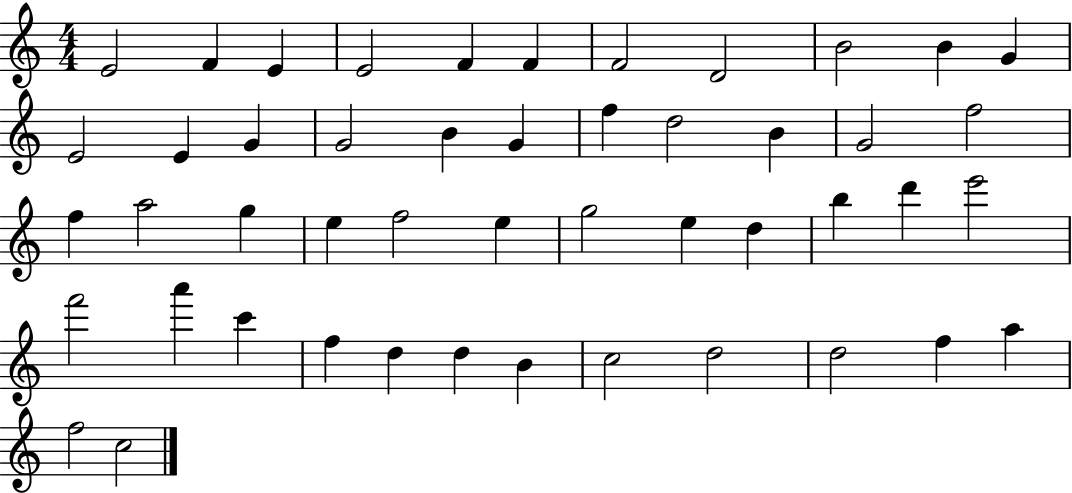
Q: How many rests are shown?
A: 0